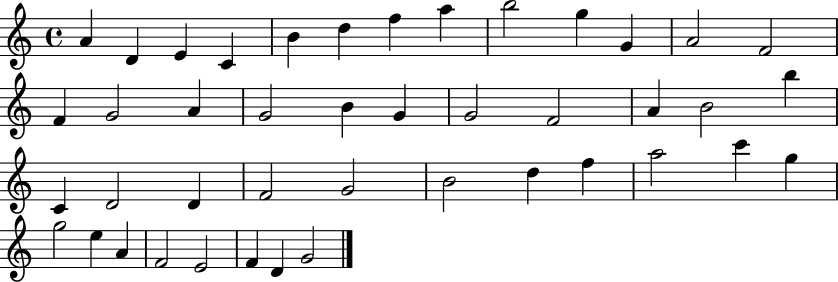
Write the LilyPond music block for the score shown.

{
  \clef treble
  \time 4/4
  \defaultTimeSignature
  \key c \major
  a'4 d'4 e'4 c'4 | b'4 d''4 f''4 a''4 | b''2 g''4 g'4 | a'2 f'2 | \break f'4 g'2 a'4 | g'2 b'4 g'4 | g'2 f'2 | a'4 b'2 b''4 | \break c'4 d'2 d'4 | f'2 g'2 | b'2 d''4 f''4 | a''2 c'''4 g''4 | \break g''2 e''4 a'4 | f'2 e'2 | f'4 d'4 g'2 | \bar "|."
}